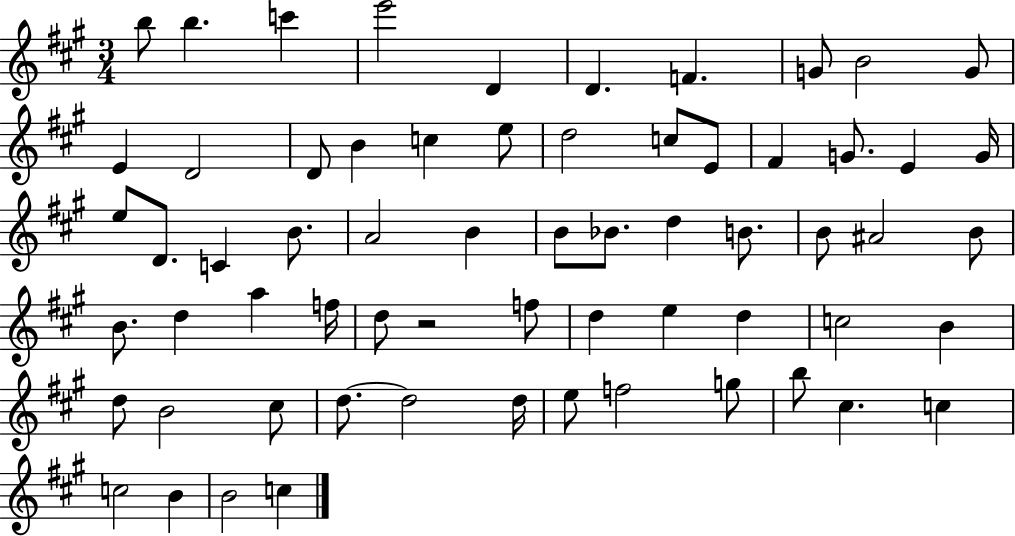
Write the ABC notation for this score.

X:1
T:
M:3/4
L:1/8
K:A
b b3 =c'2 | e'4 D2 | D3 =F3 | =G B4 =G |
E2 D4 | D B2 =c2 e | d4 =c E | F2 =G3/2 E2 =G/2 |
e D3/2 =C2 B3/2 | A4 B2 | B _B3/2 d2 =B3/2 | B ^A4 B |
B3/2 d2 a2 =f/2 | d z4 =f | d2 e2 d2 | =c4 B2 |
d B4 c | d3/2- d4 d/2 | e =f4 =g | b c3 =c2 |
=c4 B2 | B4 =c2 |]